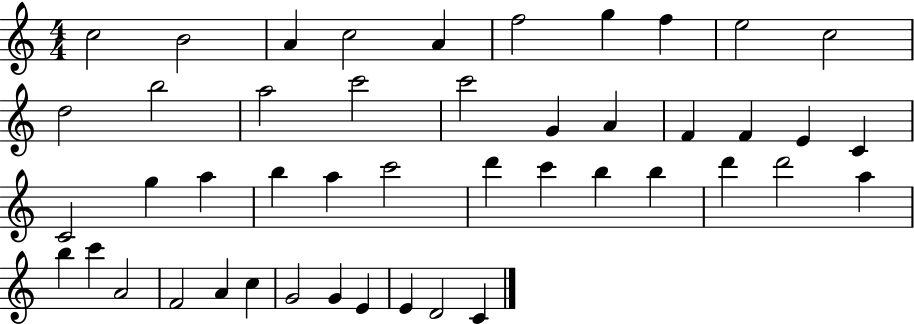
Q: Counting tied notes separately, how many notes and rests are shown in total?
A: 46